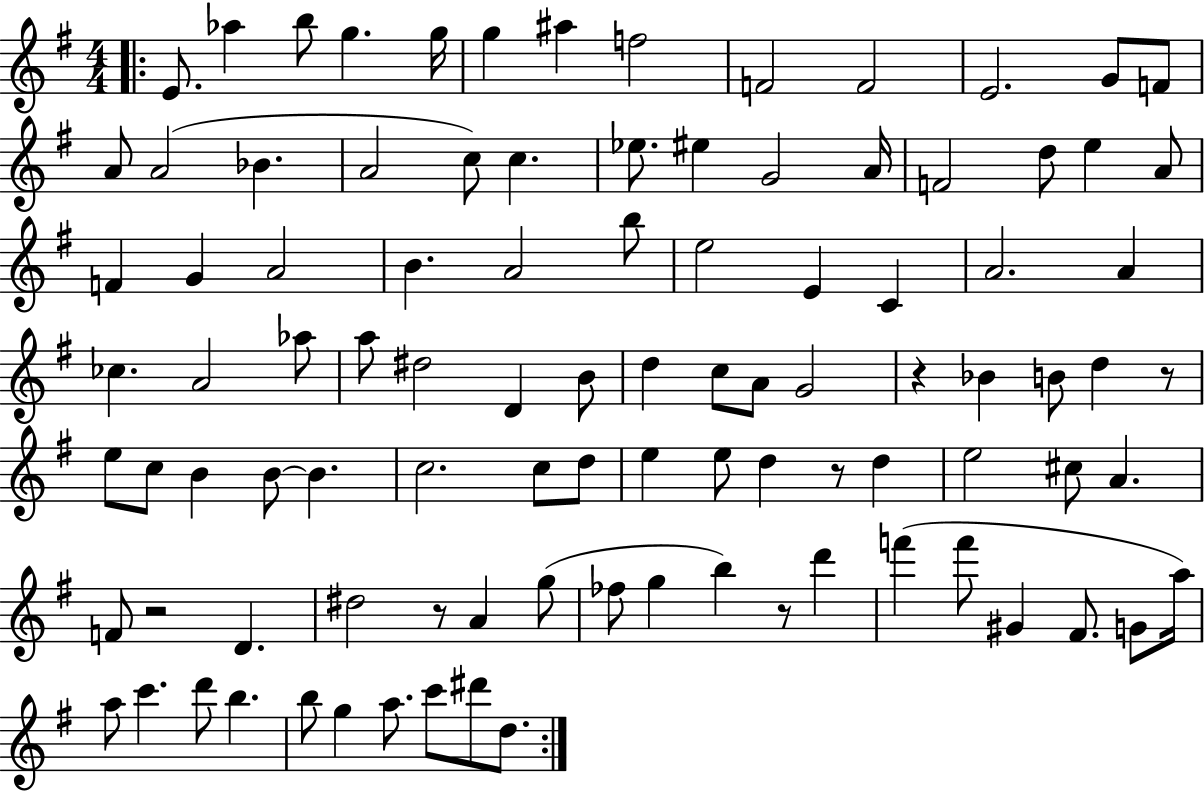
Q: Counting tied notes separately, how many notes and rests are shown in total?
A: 98